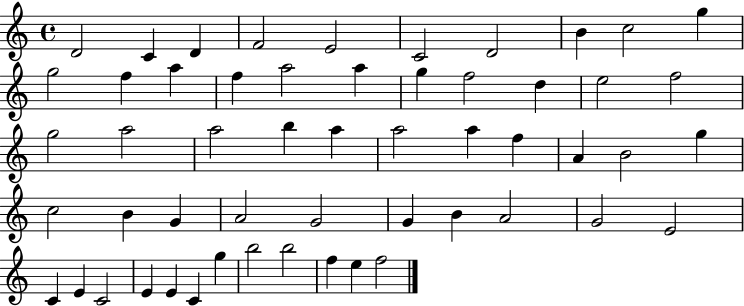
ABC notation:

X:1
T:
M:C
L:1/8
K:C
D4 C2 D2 | F4 E4 | C4 D4 | B2 c4 g2 |
g4 f2 a2 | f2 a4 a2 | g2 f4 d2 | e4 f4 |
g4 a4 | a4 b2 a2 | a4 a2 f2 | A2 B4 g2 |
c4 B2 G2 | A4 G4 | G2 B2 A4 | G4 E4 |
C2 E2 C4 | E2 E2 C2 g2 | b4 b4 | f2 e2 f4 |]